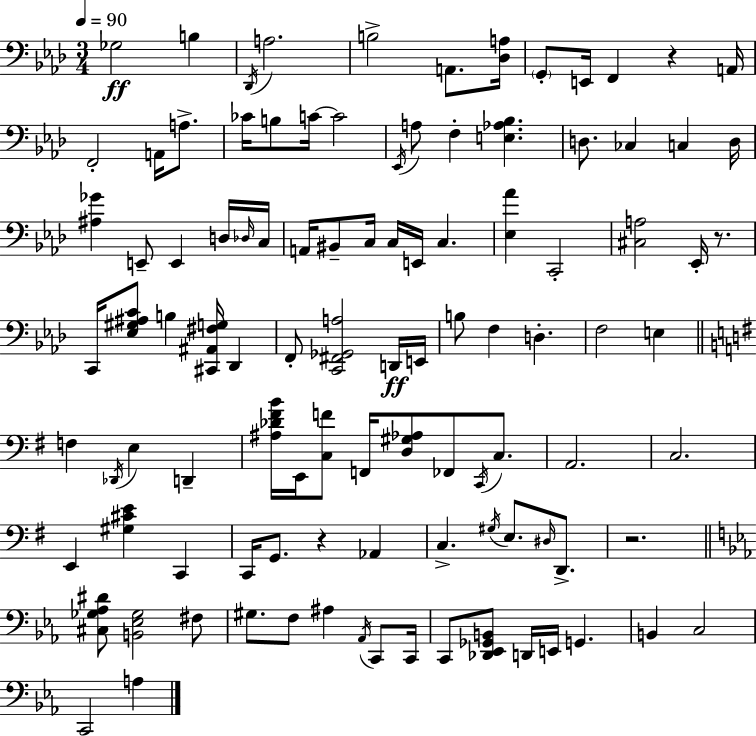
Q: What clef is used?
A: bass